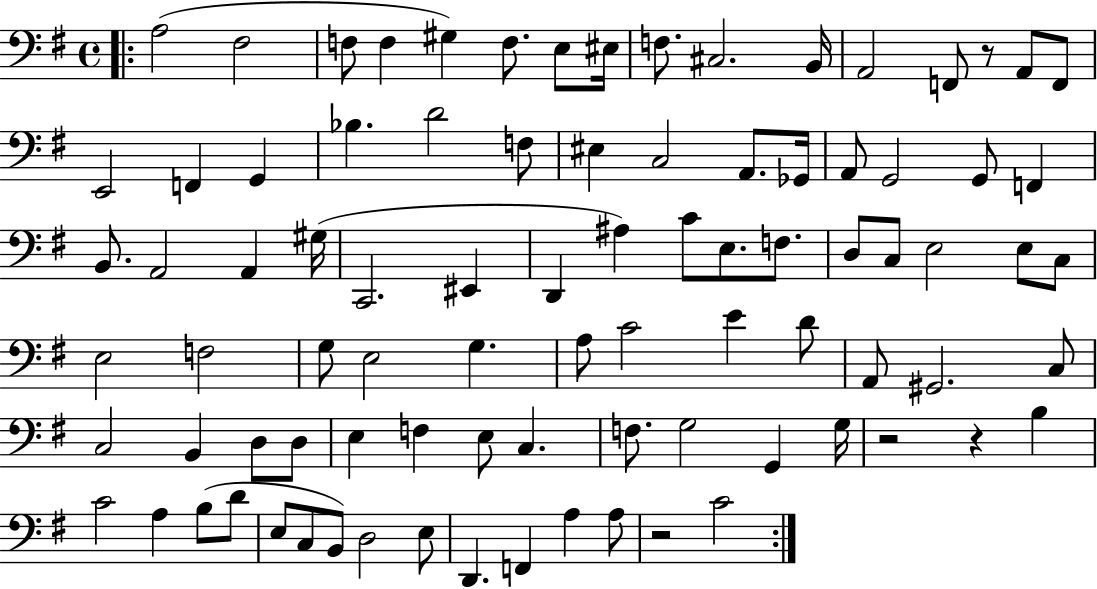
X:1
T:
M:C
L:1/8
K:G clef=bass
|: (A,4 F,4 | =F, =F,2 ^G,2) =F,3/2 E, ^E,/2 | =F,3/2 ^C,6 B,,/2 | A,,4 =F,, z A,, =F,, |
E,,4 =F,,2 G,,2 | _B,3 D4 =F, | ^E,2 C,4 A,,3/2 _G,,/2 | A,, G,,4 G,, =F,,2 |
B,,3/2 A,,4 A,,2 (^G,/2 | C,,6 ^E,,2 | D,,2 ^A,2) C E,3/2 =F,3/2 | D, C, E,4 E, C, |
E,4 =F,4 | G, E,4 G,3 | A, C4 E2 D | A,, ^G,,6 C, |
C,4 B,,2 D, D, | E,2 =F,2 E, C,3 | =F,3/2 G,4 G,,2 G,/2 | z4 z2 B,2 |
C4 A,2 (B, D | E, C, B,,) D,4 E, | D,,3 =F,,2 A,2 A, | z4 C4 :|